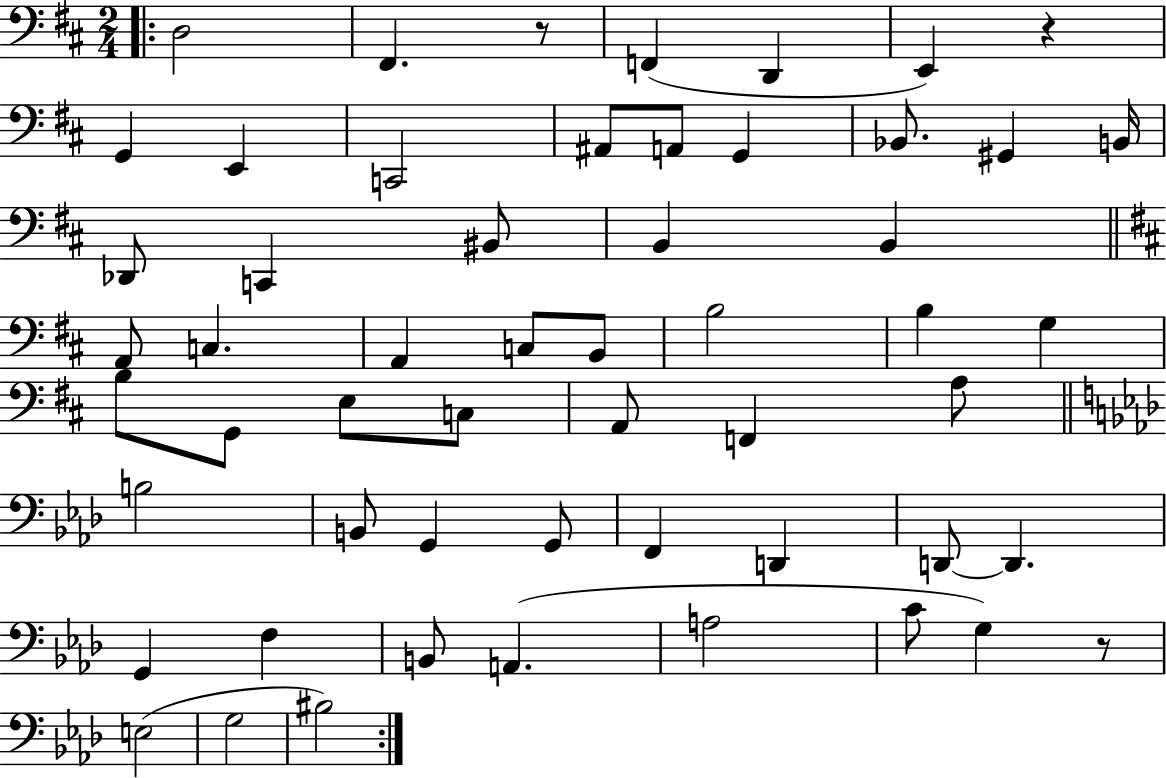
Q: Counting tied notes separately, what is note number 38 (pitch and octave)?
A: G2